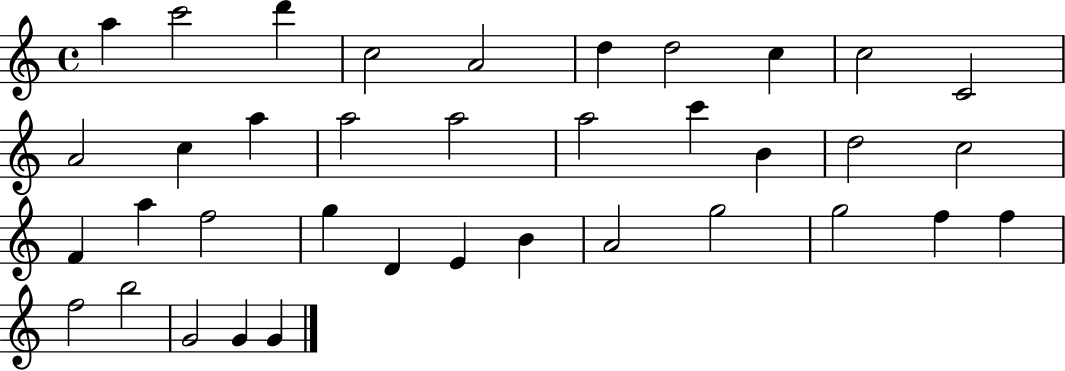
A5/q C6/h D6/q C5/h A4/h D5/q D5/h C5/q C5/h C4/h A4/h C5/q A5/q A5/h A5/h A5/h C6/q B4/q D5/h C5/h F4/q A5/q F5/h G5/q D4/q E4/q B4/q A4/h G5/h G5/h F5/q F5/q F5/h B5/h G4/h G4/q G4/q